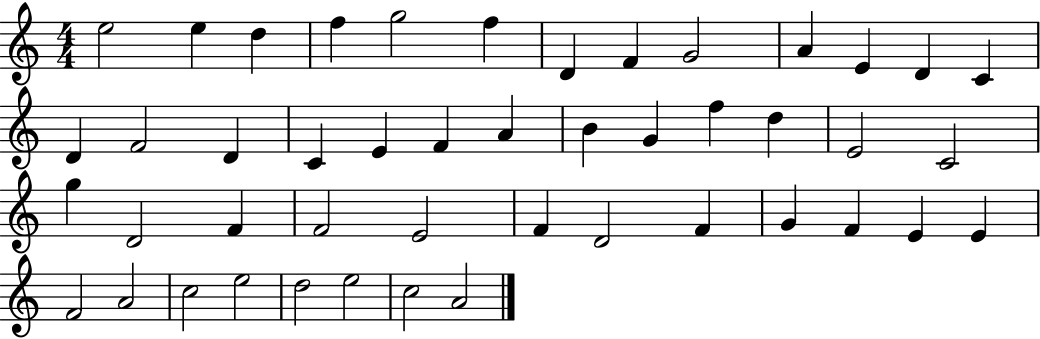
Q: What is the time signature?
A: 4/4